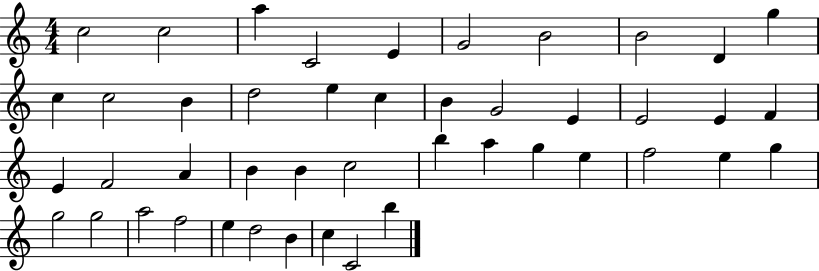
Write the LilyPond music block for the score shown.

{
  \clef treble
  \numericTimeSignature
  \time 4/4
  \key c \major
  c''2 c''2 | a''4 c'2 e'4 | g'2 b'2 | b'2 d'4 g''4 | \break c''4 c''2 b'4 | d''2 e''4 c''4 | b'4 g'2 e'4 | e'2 e'4 f'4 | \break e'4 f'2 a'4 | b'4 b'4 c''2 | b''4 a''4 g''4 e''4 | f''2 e''4 g''4 | \break g''2 g''2 | a''2 f''2 | e''4 d''2 b'4 | c''4 c'2 b''4 | \break \bar "|."
}